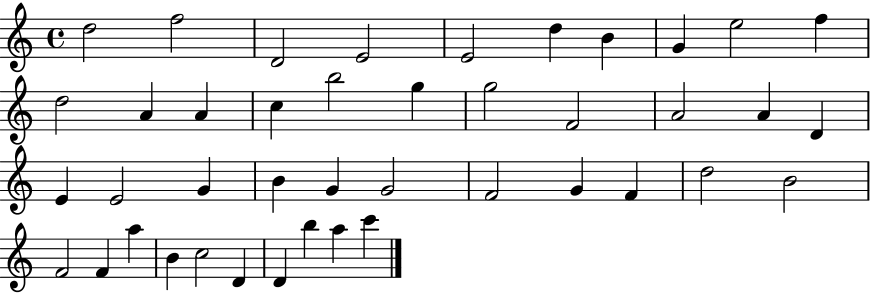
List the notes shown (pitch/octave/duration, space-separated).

D5/h F5/h D4/h E4/h E4/h D5/q B4/q G4/q E5/h F5/q D5/h A4/q A4/q C5/q B5/h G5/q G5/h F4/h A4/h A4/q D4/q E4/q E4/h G4/q B4/q G4/q G4/h F4/h G4/q F4/q D5/h B4/h F4/h F4/q A5/q B4/q C5/h D4/q D4/q B5/q A5/q C6/q